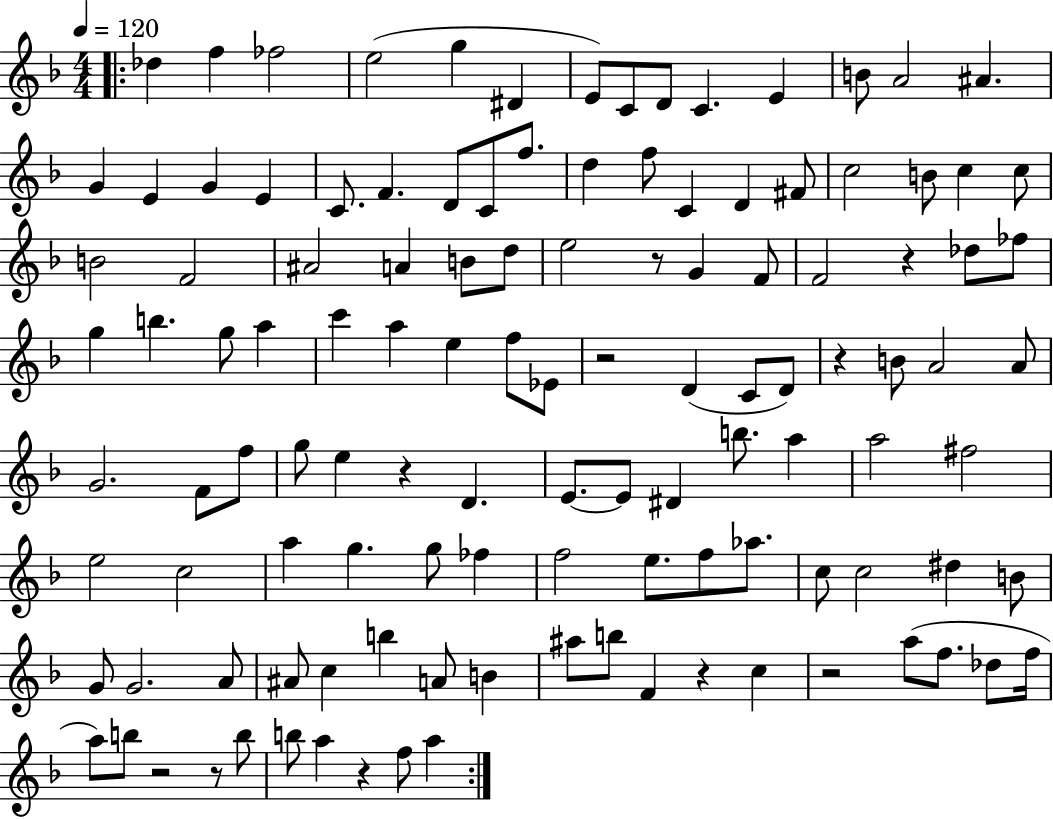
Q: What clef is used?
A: treble